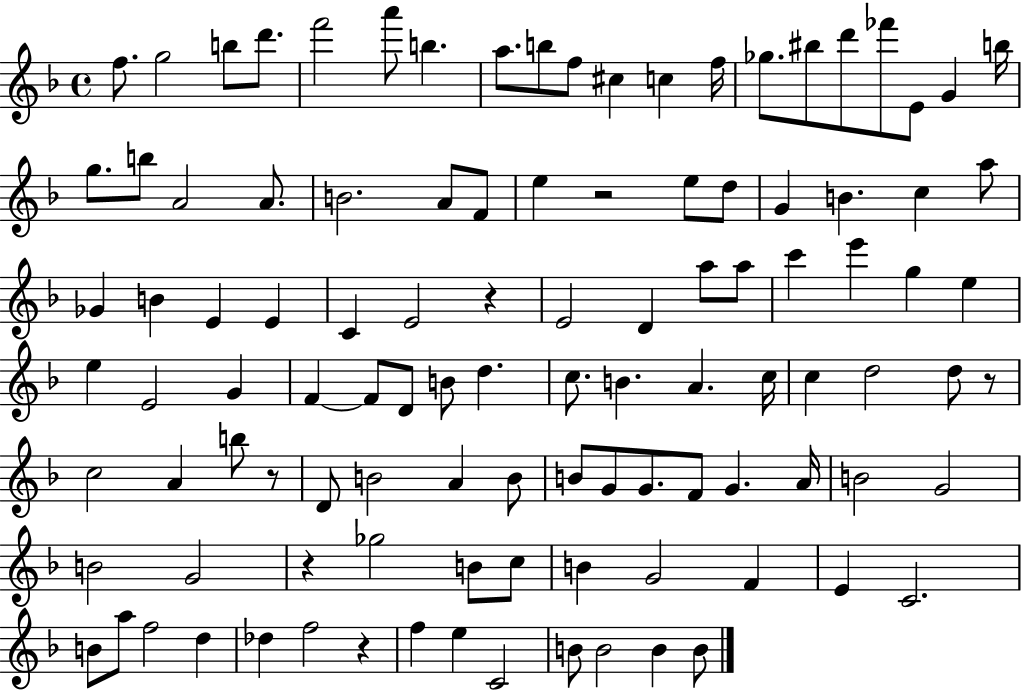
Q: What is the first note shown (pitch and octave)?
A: F5